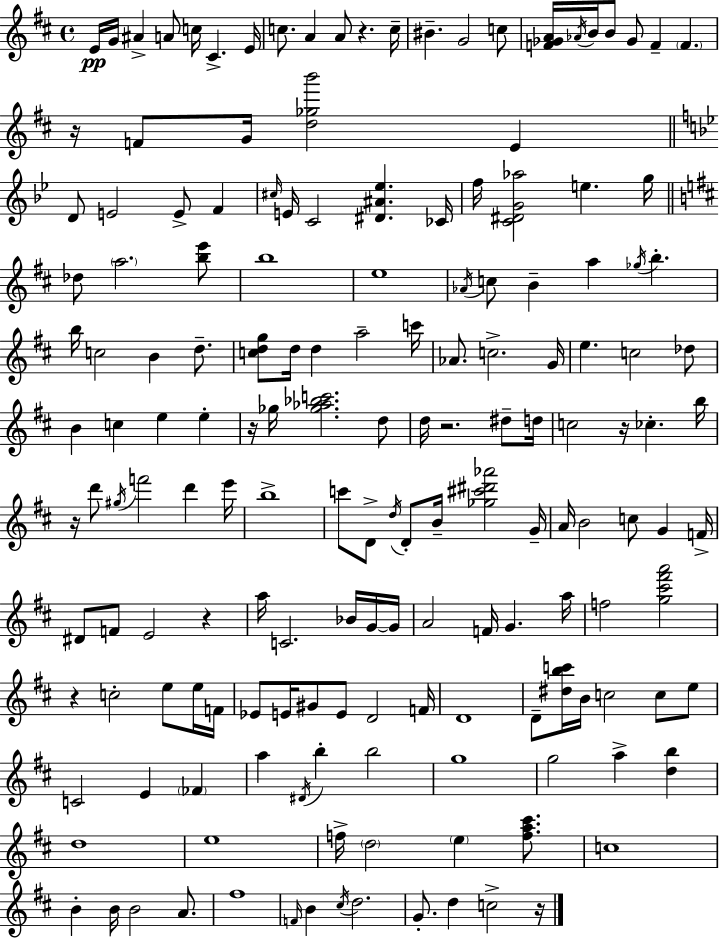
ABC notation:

X:1
T:
M:C
L:1/8
K:D
!pp!E/2 G/2 !accent!^A2 =A =c/2 !accent!^C3 E/2 | =c3/2 A2 A z3 !tenuto!=c/2 | !tenuto!^B3 G4 =c | [=F_GA]/2 {/_A/2} B/2 B _G !tenuto!=F2 =F3 |
z/2 =F G/2 [d_gb']4 E2 ||
K:Bb
D =E4 !accent!=E F2 | {^c/2} =E/2 =C4 [^D^A_e]3 _C/2 | f/2 [C^DG_a]4 =e3 g/2 ||
K:D
_d a6 [be'] | b8 | e8 | {/_A/2} =c !tenuto!B2 =a2 {/_g/2} .b3 |
b/2 =c4 B2 !tenuto!d3/2 | [=cdg] d/2 d2 !tenuto!a4 =c'/2 | _A3/2 !accent!=c6 G/2 | e3 =c4 _d |
B2 =c2 e2 .e2 | z/2 _g/2 [_g_a_b=c']6 d | d/2 z6 !tenuto!^d =d/2 | =c4 z/2 ._c3 b/2 |
z/2 d' {/^g/2} =f'4 d'2 e'/2 | !accent!b8 | =c' !accent!D {/d/2} .D !tenuto!B/2 [_g^c'^d'_a']4 !tenuto!=G/2 | A/2 B4 =c G2 !accent!=F/2 |
^D =F E4 z2 | a/2 =C6 _B/2 G/2- G/2 | A4 =F/2 G3 a/2 | =f4 [gc'^f'a']4 |
z2 .=c4 e e/2 =F/2 | _E =E/2 ^G =E D4 =F/2 | D8 | !tenuto!D [^db=c']/2 B/2 =c4 =c e |
=C4 E2 _F2 | a2 {/^D/2} .b2 b4 | g8 | g4 !accent!a2 [db]2 |
d8 | e8 | !accent!=f/2 d4 e2 [=fac']3/2 | =c8 |
.B2 B/2 B4 A3/2 | f8 | {=F/2} B2 {/c/2} d6 | .G3/2 d2 !accent!=c4 z/2 |]